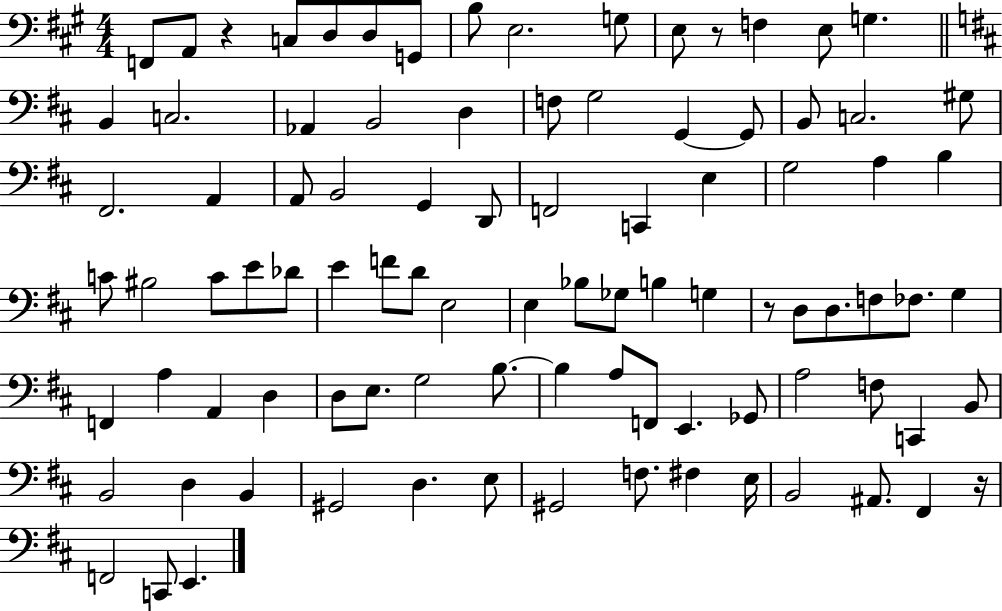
F2/e A2/e R/q C3/e D3/e D3/e G2/e B3/e E3/h. G3/e E3/e R/e F3/q E3/e G3/q. B2/q C3/h. Ab2/q B2/h D3/q F3/e G3/h G2/q G2/e B2/e C3/h. G#3/e F#2/h. A2/q A2/e B2/h G2/q D2/e F2/h C2/q E3/q G3/h A3/q B3/q C4/e B#3/h C4/e E4/e Db4/e E4/q F4/e D4/e E3/h E3/q Bb3/e Gb3/e B3/q G3/q R/e D3/e D3/e. F3/e Fb3/e. G3/q F2/q A3/q A2/q D3/q D3/e E3/e. G3/h B3/e. B3/q A3/e F2/e E2/q. Gb2/e A3/h F3/e C2/q B2/e B2/h D3/q B2/q G#2/h D3/q. E3/e G#2/h F3/e. F#3/q E3/s B2/h A#2/e. F#2/q R/s F2/h C2/e E2/q.